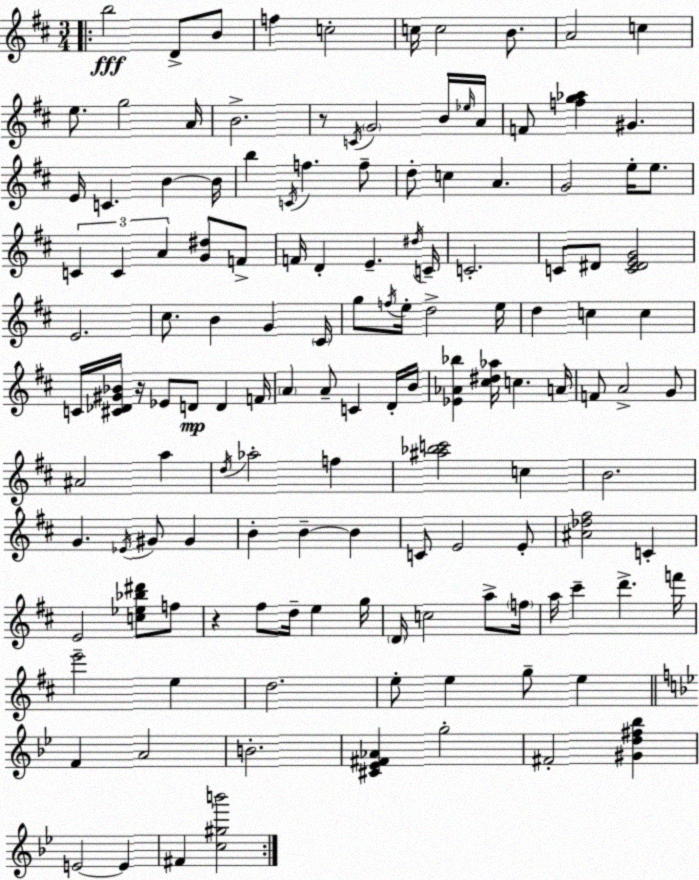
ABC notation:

X:1
T:
M:3/4
L:1/8
K:D
|: !fff!b4 !accent!D B | =f2 .=c4 | =c/2 =c4 B3/2 | A4 =c2 |
e3/2 g4 A/2 | !accent!B6 | z {/=C/2} G4 B/2 {_e/2} A/2 | =F [=fg_a]2 ^G3 |
E/2 =C3 B2- B/2 | b2 {/=C/2} =f3 !tenuto!=f | .d =c2 A3 | G4 .e/2 e3/2 |
(3=C2 =C2 A2 [G^d] !accent!=F | =F/2 .D2 !tenuto!E3 {/^d/2} !tenuto!=C/2 | .=C6 | =C ^D [=C^DEG]4 |
E6 | c3/2 B2 G2 C/2 | g {/=f/2} .e/2 !accent!d4 e/2 | d2 =c2 =c2 |
=C/2 [^C_D^G_B]/2 z/2 _E !mp!=D =D2 =F/2 | A2 !tenuto!A =C2 .D/2 B/2 | [_E_A_b]2 [c^d_a]/2 =c3 =A/2 | =F !accent!A4 G |
^A4 =a2 | {/d/2} ._a4 =f2 | [^a_b=c']4 =c2 | B6 |
G3 {/_E/2} ^G ^G2 | .B2 !tenuto!B2- B2 | =C E4 .E | [^A_df]4 .=C2 |
E4 [=c_e_b^d'] =f | z2 f !tenuto!d/2 e2 g/2 | D/2 =c4 !accent!a =f/2 | a/2 !tenuto!c'2 !accent!d'3 =f'/2 |
!tenuto!e'4 e2 | d6 | .e e2 !tenuto!g e2 ||
K:Gm
F2 A4 | .=B6 | [^CE^F_A]2 .g4 | .^F4 [^Gd^fb]2 |
=E4- =E2 | ^F2 [c^g=b']4 :|